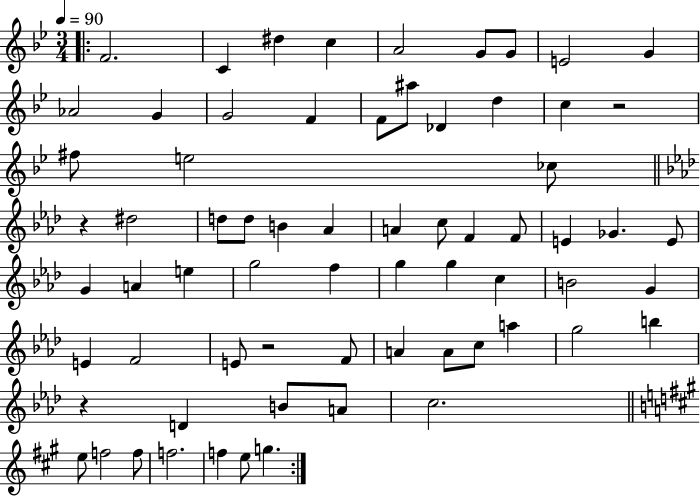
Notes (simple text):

F4/h. C4/q D#5/q C5/q A4/h G4/e G4/e E4/h G4/q Ab4/h G4/q G4/h F4/q F4/e A#5/e Db4/q D5/q C5/q R/h F#5/e E5/h Cb5/e R/q D#5/h D5/e D5/e B4/q Ab4/q A4/q C5/e F4/q F4/e E4/q Gb4/q. E4/e G4/q A4/q E5/q G5/h F5/q G5/q G5/q C5/q B4/h G4/q E4/q F4/h E4/e R/h F4/e A4/q A4/e C5/e A5/q G5/h B5/q R/q D4/q B4/e A4/e C5/h. E5/e F5/h F5/e F5/h. F5/q E5/e G5/q.